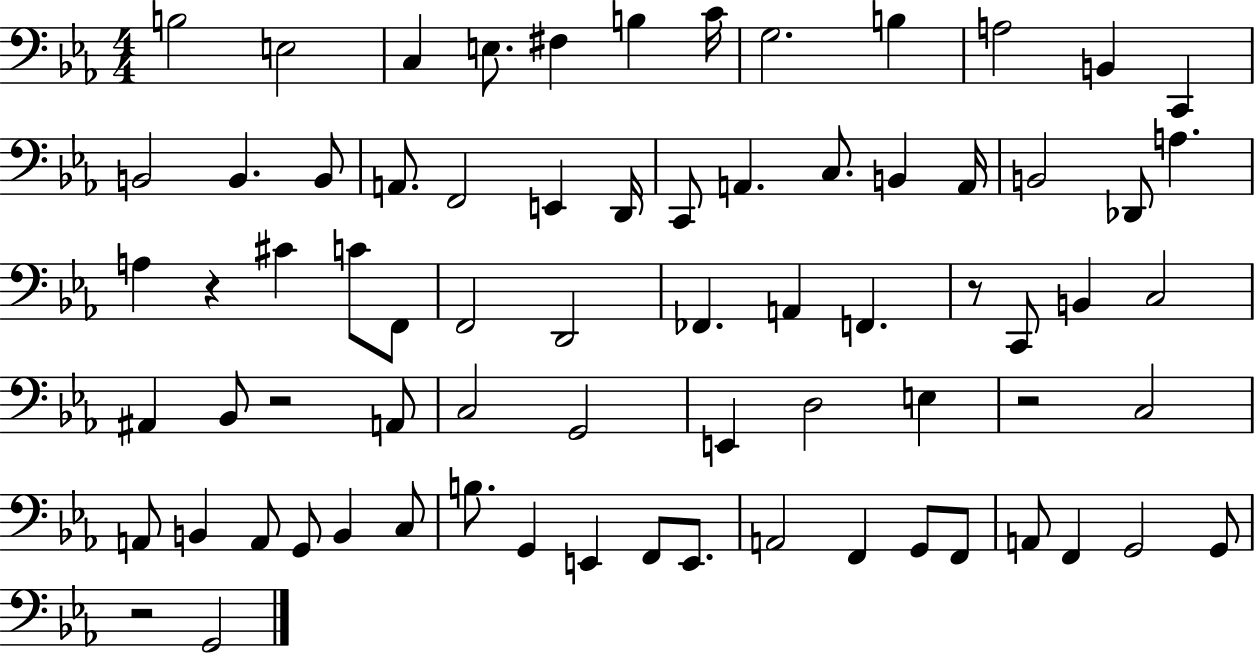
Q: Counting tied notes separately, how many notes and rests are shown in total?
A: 73